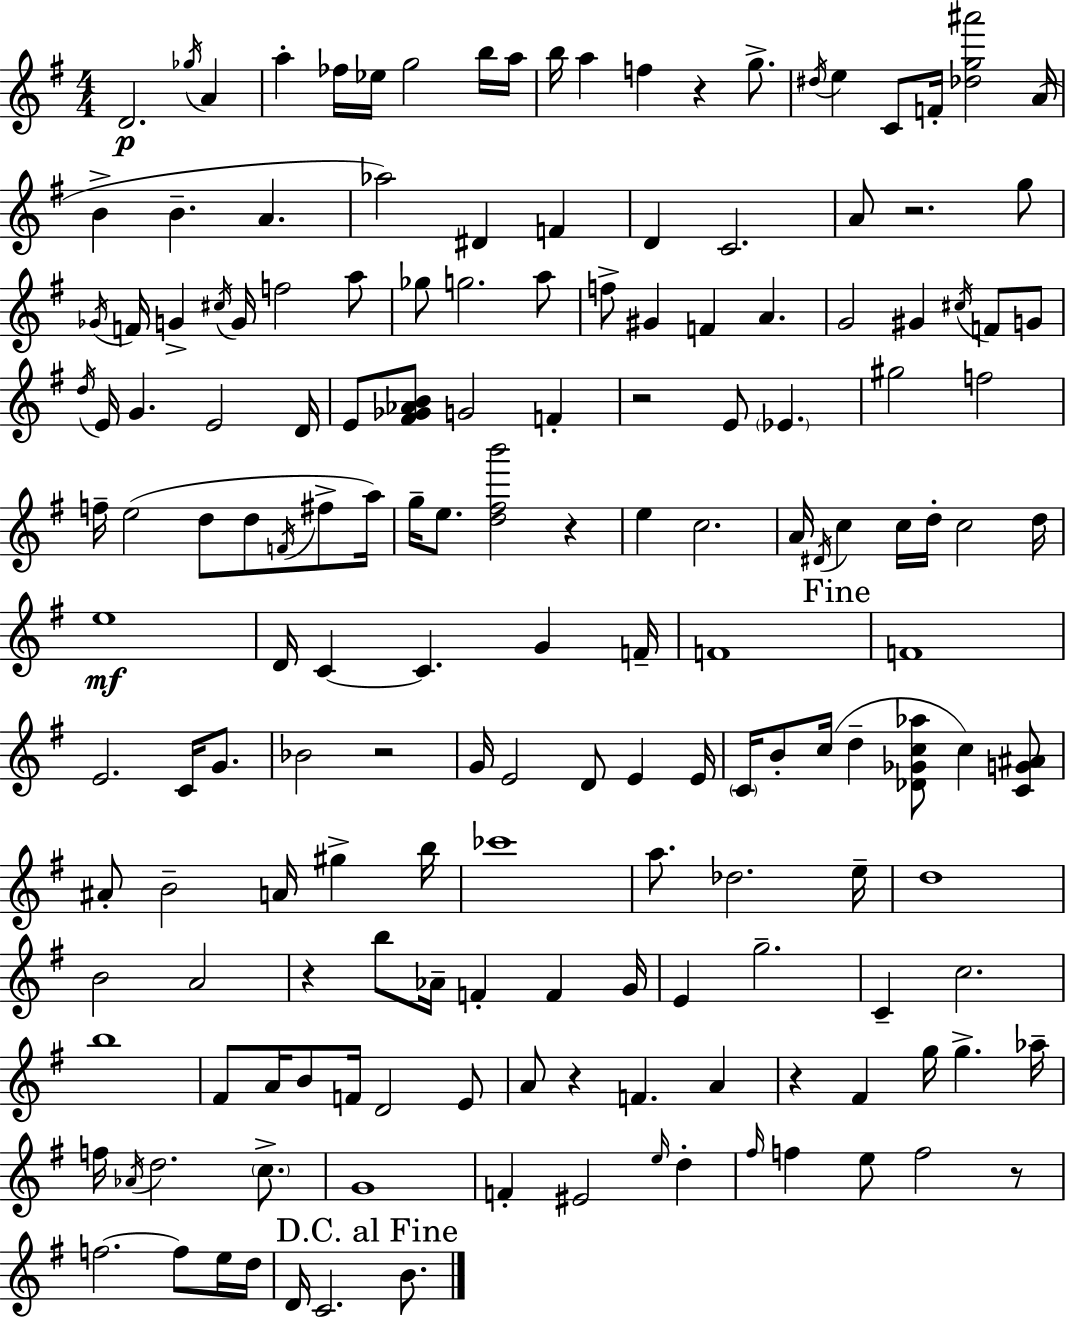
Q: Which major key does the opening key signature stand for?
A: G major